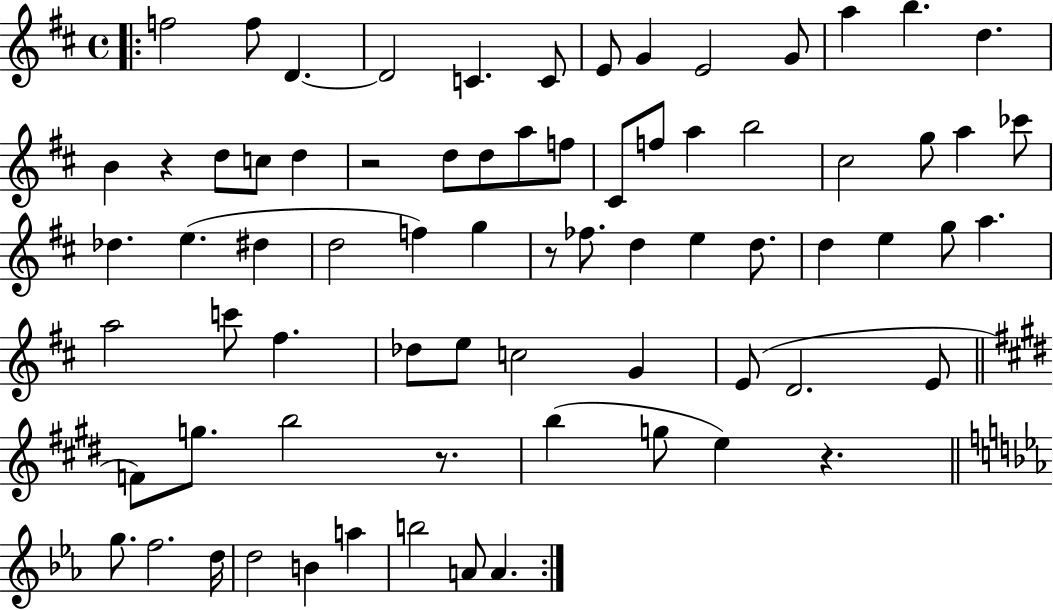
F5/h F5/e D4/q. D4/h C4/q. C4/e E4/e G4/q E4/h G4/e A5/q B5/q. D5/q. B4/q R/q D5/e C5/e D5/q R/h D5/e D5/e A5/e F5/e C#4/e F5/e A5/q B5/h C#5/h G5/e A5/q Cb6/e Db5/q. E5/q. D#5/q D5/h F5/q G5/q R/e Fb5/e. D5/q E5/q D5/e. D5/q E5/q G5/e A5/q. A5/h C6/e F#5/q. Db5/e E5/e C5/h G4/q E4/e D4/h. E4/e F4/e G5/e. B5/h R/e. B5/q G5/e E5/q R/q. G5/e. F5/h. D5/s D5/h B4/q A5/q B5/h A4/e A4/q.